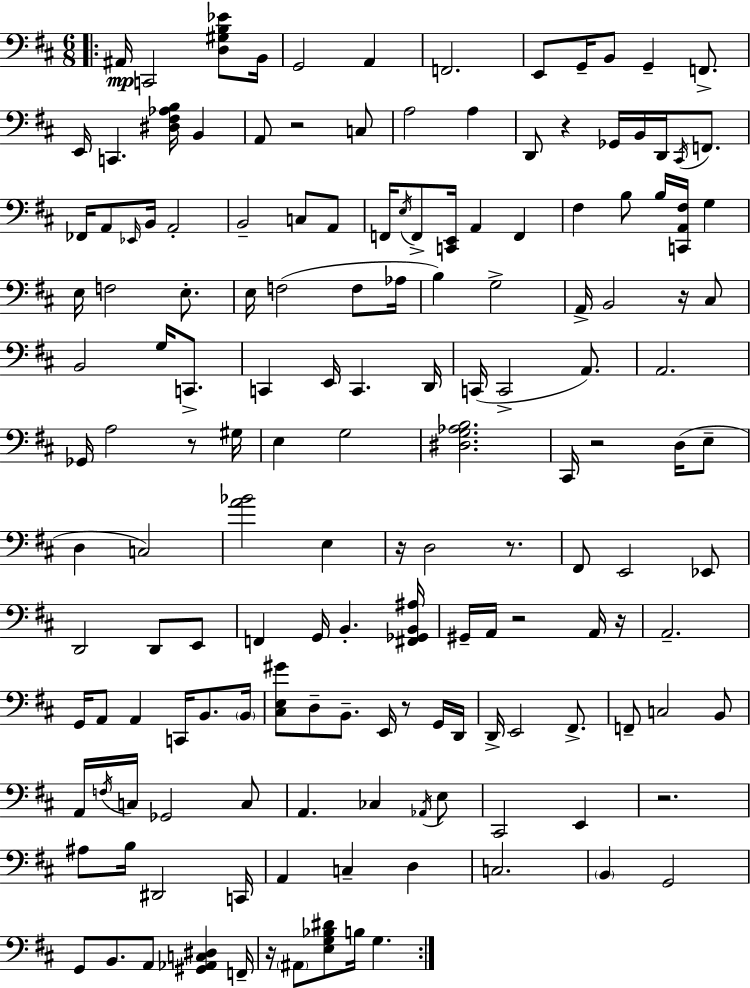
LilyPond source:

{
  \clef bass
  \numericTimeSignature
  \time 6/8
  \key d \major
  \repeat volta 2 { \bar ".|:" ais,16\mp c,2 <d gis b ees'>8 b,16 | g,2 a,4 | f,2. | e,8 g,16-- b,8 g,4-- f,8.-> | \break e,16 c,4. <dis fis aes b>16 b,4 | a,8 r2 c8 | a2 a4 | d,8 r4 ges,16 b,16 d,16 \acciaccatura { cis,16 } f,8. | \break fes,16 a,8 \grace { ees,16 } b,16 a,2-. | b,2-- c8 a,8 | f,16 \acciaccatura { e16 } f,8-> <c, e,>16 a,4 f,4 | fis4 b8 b16 <c, a, fis>16 g4 | \break e16 f2 e8.-. | e16 f2( f8 aes16 | b4) g2-> | a,16-> b,2 r16 cis8 | \break b,2 g16 c,8.-> | c,4 e,16 c,4. d,16 | c,16( c,2-> a,8.) | a,2. | \break ges,16 a2 r8 gis16 | e4 g2 | <dis g aes b>2. | cis,16 r2 d16( e8-- | \break d4 c2) | <a' bes'>2 e4 | r16 d2 r8. | fis,8 e,2 ees,8 | \break d,2 d,8 e,8 | f,4 g,16 b,4.-. <fis, ges, b, ais>16 | gis,16-- a,16 r2 a,16 r16 | a,2.-- | \break g,16 a,8 a,4 c,16 b,8. \parenthesize b,16 | <cis e gis'>8 d8-- b,8.-- e,16 r8 g,16 d,16 | d,16-> e,2 fis,8.-> | f,8-- c2 b,8 | \break a,16 \acciaccatura { f16 } c16 ges,2 c8 | a,4. ces4 \acciaccatura { aes,16 } e8 | cis,2 e,4 | r2. | \break ais8 b16 dis,2 c,16 | a,4 c4-- d4 | c2. | \parenthesize b,4 g,2 | \break g,8 b,8. a,8 <gis, aes, c dis>4 f,16-- | r16 \parenthesize ais,8 <e g bes dis'>8 b16 g4. | }
}